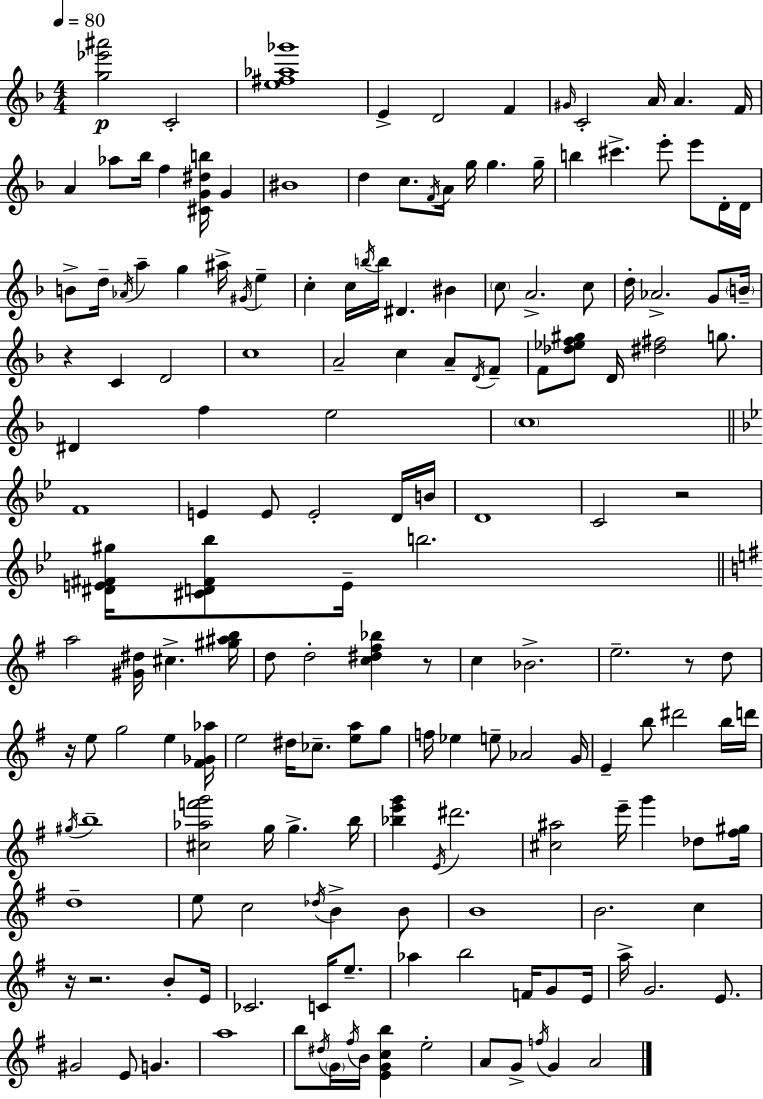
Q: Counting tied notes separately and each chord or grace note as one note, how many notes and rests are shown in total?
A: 170